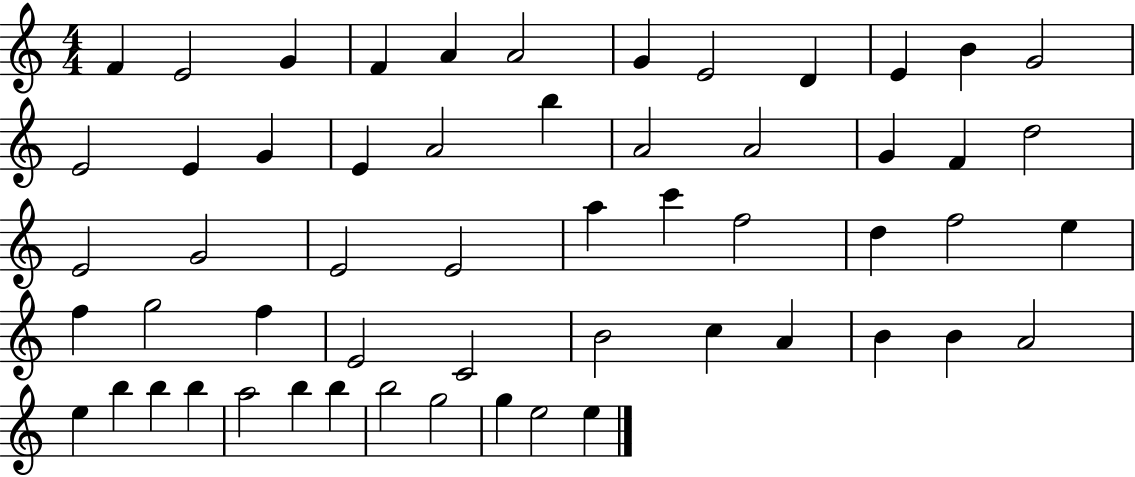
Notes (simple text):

F4/q E4/h G4/q F4/q A4/q A4/h G4/q E4/h D4/q E4/q B4/q G4/h E4/h E4/q G4/q E4/q A4/h B5/q A4/h A4/h G4/q F4/q D5/h E4/h G4/h E4/h E4/h A5/q C6/q F5/h D5/q F5/h E5/q F5/q G5/h F5/q E4/h C4/h B4/h C5/q A4/q B4/q B4/q A4/h E5/q B5/q B5/q B5/q A5/h B5/q B5/q B5/h G5/h G5/q E5/h E5/q